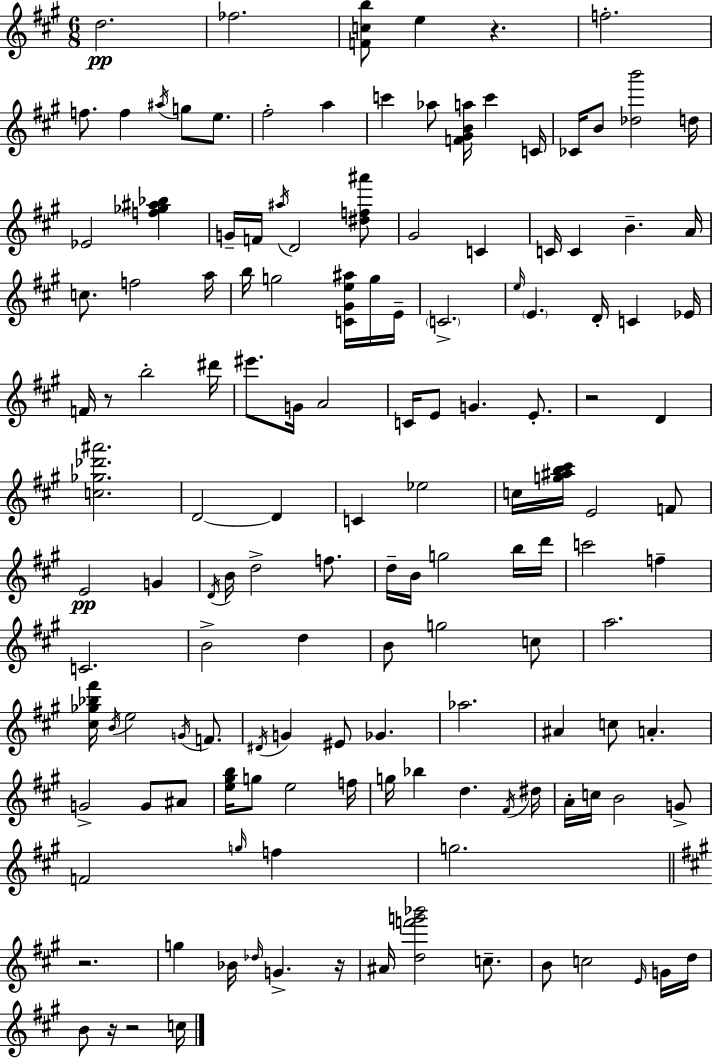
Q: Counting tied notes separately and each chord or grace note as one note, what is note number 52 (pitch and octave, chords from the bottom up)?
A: E#6